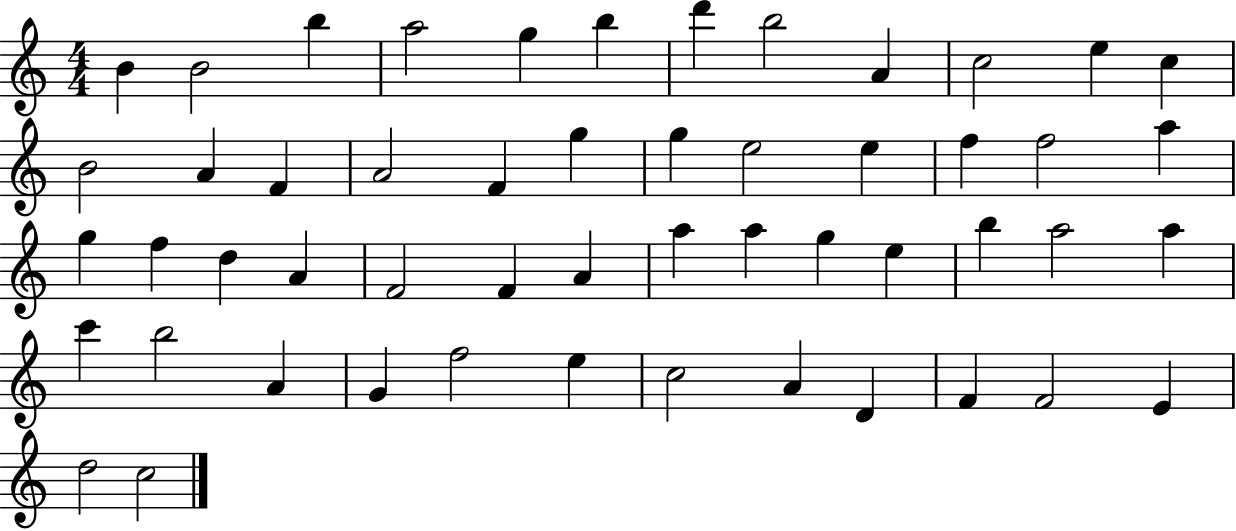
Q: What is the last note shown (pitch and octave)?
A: C5